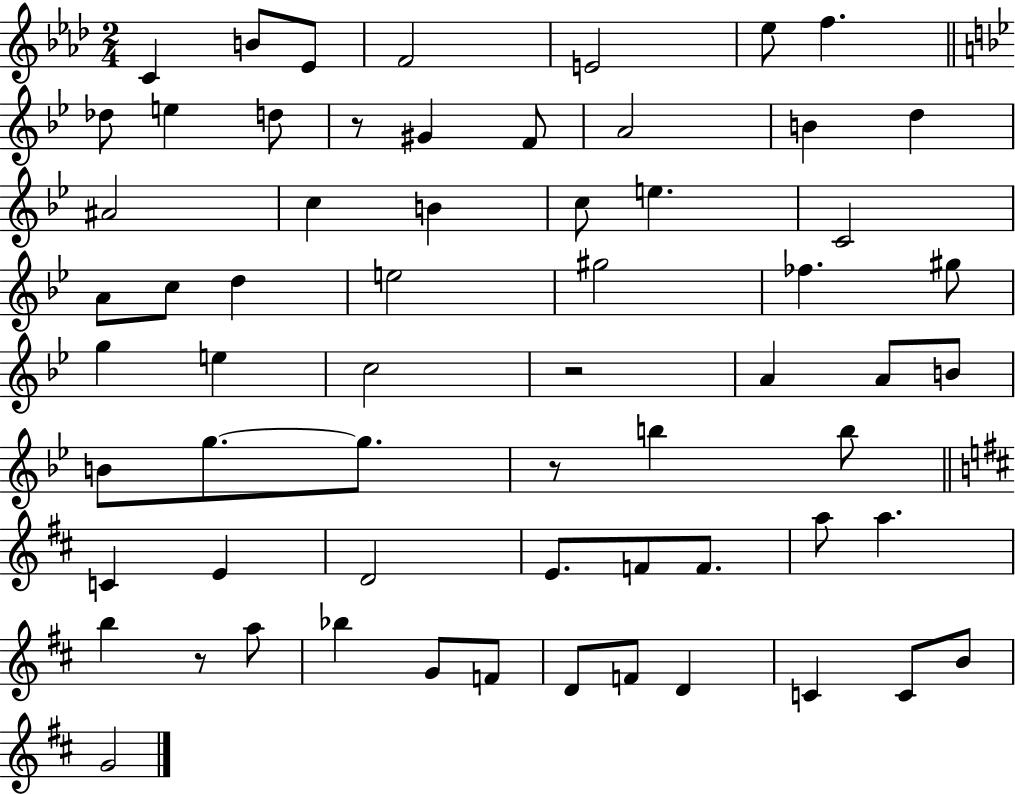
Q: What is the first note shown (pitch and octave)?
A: C4